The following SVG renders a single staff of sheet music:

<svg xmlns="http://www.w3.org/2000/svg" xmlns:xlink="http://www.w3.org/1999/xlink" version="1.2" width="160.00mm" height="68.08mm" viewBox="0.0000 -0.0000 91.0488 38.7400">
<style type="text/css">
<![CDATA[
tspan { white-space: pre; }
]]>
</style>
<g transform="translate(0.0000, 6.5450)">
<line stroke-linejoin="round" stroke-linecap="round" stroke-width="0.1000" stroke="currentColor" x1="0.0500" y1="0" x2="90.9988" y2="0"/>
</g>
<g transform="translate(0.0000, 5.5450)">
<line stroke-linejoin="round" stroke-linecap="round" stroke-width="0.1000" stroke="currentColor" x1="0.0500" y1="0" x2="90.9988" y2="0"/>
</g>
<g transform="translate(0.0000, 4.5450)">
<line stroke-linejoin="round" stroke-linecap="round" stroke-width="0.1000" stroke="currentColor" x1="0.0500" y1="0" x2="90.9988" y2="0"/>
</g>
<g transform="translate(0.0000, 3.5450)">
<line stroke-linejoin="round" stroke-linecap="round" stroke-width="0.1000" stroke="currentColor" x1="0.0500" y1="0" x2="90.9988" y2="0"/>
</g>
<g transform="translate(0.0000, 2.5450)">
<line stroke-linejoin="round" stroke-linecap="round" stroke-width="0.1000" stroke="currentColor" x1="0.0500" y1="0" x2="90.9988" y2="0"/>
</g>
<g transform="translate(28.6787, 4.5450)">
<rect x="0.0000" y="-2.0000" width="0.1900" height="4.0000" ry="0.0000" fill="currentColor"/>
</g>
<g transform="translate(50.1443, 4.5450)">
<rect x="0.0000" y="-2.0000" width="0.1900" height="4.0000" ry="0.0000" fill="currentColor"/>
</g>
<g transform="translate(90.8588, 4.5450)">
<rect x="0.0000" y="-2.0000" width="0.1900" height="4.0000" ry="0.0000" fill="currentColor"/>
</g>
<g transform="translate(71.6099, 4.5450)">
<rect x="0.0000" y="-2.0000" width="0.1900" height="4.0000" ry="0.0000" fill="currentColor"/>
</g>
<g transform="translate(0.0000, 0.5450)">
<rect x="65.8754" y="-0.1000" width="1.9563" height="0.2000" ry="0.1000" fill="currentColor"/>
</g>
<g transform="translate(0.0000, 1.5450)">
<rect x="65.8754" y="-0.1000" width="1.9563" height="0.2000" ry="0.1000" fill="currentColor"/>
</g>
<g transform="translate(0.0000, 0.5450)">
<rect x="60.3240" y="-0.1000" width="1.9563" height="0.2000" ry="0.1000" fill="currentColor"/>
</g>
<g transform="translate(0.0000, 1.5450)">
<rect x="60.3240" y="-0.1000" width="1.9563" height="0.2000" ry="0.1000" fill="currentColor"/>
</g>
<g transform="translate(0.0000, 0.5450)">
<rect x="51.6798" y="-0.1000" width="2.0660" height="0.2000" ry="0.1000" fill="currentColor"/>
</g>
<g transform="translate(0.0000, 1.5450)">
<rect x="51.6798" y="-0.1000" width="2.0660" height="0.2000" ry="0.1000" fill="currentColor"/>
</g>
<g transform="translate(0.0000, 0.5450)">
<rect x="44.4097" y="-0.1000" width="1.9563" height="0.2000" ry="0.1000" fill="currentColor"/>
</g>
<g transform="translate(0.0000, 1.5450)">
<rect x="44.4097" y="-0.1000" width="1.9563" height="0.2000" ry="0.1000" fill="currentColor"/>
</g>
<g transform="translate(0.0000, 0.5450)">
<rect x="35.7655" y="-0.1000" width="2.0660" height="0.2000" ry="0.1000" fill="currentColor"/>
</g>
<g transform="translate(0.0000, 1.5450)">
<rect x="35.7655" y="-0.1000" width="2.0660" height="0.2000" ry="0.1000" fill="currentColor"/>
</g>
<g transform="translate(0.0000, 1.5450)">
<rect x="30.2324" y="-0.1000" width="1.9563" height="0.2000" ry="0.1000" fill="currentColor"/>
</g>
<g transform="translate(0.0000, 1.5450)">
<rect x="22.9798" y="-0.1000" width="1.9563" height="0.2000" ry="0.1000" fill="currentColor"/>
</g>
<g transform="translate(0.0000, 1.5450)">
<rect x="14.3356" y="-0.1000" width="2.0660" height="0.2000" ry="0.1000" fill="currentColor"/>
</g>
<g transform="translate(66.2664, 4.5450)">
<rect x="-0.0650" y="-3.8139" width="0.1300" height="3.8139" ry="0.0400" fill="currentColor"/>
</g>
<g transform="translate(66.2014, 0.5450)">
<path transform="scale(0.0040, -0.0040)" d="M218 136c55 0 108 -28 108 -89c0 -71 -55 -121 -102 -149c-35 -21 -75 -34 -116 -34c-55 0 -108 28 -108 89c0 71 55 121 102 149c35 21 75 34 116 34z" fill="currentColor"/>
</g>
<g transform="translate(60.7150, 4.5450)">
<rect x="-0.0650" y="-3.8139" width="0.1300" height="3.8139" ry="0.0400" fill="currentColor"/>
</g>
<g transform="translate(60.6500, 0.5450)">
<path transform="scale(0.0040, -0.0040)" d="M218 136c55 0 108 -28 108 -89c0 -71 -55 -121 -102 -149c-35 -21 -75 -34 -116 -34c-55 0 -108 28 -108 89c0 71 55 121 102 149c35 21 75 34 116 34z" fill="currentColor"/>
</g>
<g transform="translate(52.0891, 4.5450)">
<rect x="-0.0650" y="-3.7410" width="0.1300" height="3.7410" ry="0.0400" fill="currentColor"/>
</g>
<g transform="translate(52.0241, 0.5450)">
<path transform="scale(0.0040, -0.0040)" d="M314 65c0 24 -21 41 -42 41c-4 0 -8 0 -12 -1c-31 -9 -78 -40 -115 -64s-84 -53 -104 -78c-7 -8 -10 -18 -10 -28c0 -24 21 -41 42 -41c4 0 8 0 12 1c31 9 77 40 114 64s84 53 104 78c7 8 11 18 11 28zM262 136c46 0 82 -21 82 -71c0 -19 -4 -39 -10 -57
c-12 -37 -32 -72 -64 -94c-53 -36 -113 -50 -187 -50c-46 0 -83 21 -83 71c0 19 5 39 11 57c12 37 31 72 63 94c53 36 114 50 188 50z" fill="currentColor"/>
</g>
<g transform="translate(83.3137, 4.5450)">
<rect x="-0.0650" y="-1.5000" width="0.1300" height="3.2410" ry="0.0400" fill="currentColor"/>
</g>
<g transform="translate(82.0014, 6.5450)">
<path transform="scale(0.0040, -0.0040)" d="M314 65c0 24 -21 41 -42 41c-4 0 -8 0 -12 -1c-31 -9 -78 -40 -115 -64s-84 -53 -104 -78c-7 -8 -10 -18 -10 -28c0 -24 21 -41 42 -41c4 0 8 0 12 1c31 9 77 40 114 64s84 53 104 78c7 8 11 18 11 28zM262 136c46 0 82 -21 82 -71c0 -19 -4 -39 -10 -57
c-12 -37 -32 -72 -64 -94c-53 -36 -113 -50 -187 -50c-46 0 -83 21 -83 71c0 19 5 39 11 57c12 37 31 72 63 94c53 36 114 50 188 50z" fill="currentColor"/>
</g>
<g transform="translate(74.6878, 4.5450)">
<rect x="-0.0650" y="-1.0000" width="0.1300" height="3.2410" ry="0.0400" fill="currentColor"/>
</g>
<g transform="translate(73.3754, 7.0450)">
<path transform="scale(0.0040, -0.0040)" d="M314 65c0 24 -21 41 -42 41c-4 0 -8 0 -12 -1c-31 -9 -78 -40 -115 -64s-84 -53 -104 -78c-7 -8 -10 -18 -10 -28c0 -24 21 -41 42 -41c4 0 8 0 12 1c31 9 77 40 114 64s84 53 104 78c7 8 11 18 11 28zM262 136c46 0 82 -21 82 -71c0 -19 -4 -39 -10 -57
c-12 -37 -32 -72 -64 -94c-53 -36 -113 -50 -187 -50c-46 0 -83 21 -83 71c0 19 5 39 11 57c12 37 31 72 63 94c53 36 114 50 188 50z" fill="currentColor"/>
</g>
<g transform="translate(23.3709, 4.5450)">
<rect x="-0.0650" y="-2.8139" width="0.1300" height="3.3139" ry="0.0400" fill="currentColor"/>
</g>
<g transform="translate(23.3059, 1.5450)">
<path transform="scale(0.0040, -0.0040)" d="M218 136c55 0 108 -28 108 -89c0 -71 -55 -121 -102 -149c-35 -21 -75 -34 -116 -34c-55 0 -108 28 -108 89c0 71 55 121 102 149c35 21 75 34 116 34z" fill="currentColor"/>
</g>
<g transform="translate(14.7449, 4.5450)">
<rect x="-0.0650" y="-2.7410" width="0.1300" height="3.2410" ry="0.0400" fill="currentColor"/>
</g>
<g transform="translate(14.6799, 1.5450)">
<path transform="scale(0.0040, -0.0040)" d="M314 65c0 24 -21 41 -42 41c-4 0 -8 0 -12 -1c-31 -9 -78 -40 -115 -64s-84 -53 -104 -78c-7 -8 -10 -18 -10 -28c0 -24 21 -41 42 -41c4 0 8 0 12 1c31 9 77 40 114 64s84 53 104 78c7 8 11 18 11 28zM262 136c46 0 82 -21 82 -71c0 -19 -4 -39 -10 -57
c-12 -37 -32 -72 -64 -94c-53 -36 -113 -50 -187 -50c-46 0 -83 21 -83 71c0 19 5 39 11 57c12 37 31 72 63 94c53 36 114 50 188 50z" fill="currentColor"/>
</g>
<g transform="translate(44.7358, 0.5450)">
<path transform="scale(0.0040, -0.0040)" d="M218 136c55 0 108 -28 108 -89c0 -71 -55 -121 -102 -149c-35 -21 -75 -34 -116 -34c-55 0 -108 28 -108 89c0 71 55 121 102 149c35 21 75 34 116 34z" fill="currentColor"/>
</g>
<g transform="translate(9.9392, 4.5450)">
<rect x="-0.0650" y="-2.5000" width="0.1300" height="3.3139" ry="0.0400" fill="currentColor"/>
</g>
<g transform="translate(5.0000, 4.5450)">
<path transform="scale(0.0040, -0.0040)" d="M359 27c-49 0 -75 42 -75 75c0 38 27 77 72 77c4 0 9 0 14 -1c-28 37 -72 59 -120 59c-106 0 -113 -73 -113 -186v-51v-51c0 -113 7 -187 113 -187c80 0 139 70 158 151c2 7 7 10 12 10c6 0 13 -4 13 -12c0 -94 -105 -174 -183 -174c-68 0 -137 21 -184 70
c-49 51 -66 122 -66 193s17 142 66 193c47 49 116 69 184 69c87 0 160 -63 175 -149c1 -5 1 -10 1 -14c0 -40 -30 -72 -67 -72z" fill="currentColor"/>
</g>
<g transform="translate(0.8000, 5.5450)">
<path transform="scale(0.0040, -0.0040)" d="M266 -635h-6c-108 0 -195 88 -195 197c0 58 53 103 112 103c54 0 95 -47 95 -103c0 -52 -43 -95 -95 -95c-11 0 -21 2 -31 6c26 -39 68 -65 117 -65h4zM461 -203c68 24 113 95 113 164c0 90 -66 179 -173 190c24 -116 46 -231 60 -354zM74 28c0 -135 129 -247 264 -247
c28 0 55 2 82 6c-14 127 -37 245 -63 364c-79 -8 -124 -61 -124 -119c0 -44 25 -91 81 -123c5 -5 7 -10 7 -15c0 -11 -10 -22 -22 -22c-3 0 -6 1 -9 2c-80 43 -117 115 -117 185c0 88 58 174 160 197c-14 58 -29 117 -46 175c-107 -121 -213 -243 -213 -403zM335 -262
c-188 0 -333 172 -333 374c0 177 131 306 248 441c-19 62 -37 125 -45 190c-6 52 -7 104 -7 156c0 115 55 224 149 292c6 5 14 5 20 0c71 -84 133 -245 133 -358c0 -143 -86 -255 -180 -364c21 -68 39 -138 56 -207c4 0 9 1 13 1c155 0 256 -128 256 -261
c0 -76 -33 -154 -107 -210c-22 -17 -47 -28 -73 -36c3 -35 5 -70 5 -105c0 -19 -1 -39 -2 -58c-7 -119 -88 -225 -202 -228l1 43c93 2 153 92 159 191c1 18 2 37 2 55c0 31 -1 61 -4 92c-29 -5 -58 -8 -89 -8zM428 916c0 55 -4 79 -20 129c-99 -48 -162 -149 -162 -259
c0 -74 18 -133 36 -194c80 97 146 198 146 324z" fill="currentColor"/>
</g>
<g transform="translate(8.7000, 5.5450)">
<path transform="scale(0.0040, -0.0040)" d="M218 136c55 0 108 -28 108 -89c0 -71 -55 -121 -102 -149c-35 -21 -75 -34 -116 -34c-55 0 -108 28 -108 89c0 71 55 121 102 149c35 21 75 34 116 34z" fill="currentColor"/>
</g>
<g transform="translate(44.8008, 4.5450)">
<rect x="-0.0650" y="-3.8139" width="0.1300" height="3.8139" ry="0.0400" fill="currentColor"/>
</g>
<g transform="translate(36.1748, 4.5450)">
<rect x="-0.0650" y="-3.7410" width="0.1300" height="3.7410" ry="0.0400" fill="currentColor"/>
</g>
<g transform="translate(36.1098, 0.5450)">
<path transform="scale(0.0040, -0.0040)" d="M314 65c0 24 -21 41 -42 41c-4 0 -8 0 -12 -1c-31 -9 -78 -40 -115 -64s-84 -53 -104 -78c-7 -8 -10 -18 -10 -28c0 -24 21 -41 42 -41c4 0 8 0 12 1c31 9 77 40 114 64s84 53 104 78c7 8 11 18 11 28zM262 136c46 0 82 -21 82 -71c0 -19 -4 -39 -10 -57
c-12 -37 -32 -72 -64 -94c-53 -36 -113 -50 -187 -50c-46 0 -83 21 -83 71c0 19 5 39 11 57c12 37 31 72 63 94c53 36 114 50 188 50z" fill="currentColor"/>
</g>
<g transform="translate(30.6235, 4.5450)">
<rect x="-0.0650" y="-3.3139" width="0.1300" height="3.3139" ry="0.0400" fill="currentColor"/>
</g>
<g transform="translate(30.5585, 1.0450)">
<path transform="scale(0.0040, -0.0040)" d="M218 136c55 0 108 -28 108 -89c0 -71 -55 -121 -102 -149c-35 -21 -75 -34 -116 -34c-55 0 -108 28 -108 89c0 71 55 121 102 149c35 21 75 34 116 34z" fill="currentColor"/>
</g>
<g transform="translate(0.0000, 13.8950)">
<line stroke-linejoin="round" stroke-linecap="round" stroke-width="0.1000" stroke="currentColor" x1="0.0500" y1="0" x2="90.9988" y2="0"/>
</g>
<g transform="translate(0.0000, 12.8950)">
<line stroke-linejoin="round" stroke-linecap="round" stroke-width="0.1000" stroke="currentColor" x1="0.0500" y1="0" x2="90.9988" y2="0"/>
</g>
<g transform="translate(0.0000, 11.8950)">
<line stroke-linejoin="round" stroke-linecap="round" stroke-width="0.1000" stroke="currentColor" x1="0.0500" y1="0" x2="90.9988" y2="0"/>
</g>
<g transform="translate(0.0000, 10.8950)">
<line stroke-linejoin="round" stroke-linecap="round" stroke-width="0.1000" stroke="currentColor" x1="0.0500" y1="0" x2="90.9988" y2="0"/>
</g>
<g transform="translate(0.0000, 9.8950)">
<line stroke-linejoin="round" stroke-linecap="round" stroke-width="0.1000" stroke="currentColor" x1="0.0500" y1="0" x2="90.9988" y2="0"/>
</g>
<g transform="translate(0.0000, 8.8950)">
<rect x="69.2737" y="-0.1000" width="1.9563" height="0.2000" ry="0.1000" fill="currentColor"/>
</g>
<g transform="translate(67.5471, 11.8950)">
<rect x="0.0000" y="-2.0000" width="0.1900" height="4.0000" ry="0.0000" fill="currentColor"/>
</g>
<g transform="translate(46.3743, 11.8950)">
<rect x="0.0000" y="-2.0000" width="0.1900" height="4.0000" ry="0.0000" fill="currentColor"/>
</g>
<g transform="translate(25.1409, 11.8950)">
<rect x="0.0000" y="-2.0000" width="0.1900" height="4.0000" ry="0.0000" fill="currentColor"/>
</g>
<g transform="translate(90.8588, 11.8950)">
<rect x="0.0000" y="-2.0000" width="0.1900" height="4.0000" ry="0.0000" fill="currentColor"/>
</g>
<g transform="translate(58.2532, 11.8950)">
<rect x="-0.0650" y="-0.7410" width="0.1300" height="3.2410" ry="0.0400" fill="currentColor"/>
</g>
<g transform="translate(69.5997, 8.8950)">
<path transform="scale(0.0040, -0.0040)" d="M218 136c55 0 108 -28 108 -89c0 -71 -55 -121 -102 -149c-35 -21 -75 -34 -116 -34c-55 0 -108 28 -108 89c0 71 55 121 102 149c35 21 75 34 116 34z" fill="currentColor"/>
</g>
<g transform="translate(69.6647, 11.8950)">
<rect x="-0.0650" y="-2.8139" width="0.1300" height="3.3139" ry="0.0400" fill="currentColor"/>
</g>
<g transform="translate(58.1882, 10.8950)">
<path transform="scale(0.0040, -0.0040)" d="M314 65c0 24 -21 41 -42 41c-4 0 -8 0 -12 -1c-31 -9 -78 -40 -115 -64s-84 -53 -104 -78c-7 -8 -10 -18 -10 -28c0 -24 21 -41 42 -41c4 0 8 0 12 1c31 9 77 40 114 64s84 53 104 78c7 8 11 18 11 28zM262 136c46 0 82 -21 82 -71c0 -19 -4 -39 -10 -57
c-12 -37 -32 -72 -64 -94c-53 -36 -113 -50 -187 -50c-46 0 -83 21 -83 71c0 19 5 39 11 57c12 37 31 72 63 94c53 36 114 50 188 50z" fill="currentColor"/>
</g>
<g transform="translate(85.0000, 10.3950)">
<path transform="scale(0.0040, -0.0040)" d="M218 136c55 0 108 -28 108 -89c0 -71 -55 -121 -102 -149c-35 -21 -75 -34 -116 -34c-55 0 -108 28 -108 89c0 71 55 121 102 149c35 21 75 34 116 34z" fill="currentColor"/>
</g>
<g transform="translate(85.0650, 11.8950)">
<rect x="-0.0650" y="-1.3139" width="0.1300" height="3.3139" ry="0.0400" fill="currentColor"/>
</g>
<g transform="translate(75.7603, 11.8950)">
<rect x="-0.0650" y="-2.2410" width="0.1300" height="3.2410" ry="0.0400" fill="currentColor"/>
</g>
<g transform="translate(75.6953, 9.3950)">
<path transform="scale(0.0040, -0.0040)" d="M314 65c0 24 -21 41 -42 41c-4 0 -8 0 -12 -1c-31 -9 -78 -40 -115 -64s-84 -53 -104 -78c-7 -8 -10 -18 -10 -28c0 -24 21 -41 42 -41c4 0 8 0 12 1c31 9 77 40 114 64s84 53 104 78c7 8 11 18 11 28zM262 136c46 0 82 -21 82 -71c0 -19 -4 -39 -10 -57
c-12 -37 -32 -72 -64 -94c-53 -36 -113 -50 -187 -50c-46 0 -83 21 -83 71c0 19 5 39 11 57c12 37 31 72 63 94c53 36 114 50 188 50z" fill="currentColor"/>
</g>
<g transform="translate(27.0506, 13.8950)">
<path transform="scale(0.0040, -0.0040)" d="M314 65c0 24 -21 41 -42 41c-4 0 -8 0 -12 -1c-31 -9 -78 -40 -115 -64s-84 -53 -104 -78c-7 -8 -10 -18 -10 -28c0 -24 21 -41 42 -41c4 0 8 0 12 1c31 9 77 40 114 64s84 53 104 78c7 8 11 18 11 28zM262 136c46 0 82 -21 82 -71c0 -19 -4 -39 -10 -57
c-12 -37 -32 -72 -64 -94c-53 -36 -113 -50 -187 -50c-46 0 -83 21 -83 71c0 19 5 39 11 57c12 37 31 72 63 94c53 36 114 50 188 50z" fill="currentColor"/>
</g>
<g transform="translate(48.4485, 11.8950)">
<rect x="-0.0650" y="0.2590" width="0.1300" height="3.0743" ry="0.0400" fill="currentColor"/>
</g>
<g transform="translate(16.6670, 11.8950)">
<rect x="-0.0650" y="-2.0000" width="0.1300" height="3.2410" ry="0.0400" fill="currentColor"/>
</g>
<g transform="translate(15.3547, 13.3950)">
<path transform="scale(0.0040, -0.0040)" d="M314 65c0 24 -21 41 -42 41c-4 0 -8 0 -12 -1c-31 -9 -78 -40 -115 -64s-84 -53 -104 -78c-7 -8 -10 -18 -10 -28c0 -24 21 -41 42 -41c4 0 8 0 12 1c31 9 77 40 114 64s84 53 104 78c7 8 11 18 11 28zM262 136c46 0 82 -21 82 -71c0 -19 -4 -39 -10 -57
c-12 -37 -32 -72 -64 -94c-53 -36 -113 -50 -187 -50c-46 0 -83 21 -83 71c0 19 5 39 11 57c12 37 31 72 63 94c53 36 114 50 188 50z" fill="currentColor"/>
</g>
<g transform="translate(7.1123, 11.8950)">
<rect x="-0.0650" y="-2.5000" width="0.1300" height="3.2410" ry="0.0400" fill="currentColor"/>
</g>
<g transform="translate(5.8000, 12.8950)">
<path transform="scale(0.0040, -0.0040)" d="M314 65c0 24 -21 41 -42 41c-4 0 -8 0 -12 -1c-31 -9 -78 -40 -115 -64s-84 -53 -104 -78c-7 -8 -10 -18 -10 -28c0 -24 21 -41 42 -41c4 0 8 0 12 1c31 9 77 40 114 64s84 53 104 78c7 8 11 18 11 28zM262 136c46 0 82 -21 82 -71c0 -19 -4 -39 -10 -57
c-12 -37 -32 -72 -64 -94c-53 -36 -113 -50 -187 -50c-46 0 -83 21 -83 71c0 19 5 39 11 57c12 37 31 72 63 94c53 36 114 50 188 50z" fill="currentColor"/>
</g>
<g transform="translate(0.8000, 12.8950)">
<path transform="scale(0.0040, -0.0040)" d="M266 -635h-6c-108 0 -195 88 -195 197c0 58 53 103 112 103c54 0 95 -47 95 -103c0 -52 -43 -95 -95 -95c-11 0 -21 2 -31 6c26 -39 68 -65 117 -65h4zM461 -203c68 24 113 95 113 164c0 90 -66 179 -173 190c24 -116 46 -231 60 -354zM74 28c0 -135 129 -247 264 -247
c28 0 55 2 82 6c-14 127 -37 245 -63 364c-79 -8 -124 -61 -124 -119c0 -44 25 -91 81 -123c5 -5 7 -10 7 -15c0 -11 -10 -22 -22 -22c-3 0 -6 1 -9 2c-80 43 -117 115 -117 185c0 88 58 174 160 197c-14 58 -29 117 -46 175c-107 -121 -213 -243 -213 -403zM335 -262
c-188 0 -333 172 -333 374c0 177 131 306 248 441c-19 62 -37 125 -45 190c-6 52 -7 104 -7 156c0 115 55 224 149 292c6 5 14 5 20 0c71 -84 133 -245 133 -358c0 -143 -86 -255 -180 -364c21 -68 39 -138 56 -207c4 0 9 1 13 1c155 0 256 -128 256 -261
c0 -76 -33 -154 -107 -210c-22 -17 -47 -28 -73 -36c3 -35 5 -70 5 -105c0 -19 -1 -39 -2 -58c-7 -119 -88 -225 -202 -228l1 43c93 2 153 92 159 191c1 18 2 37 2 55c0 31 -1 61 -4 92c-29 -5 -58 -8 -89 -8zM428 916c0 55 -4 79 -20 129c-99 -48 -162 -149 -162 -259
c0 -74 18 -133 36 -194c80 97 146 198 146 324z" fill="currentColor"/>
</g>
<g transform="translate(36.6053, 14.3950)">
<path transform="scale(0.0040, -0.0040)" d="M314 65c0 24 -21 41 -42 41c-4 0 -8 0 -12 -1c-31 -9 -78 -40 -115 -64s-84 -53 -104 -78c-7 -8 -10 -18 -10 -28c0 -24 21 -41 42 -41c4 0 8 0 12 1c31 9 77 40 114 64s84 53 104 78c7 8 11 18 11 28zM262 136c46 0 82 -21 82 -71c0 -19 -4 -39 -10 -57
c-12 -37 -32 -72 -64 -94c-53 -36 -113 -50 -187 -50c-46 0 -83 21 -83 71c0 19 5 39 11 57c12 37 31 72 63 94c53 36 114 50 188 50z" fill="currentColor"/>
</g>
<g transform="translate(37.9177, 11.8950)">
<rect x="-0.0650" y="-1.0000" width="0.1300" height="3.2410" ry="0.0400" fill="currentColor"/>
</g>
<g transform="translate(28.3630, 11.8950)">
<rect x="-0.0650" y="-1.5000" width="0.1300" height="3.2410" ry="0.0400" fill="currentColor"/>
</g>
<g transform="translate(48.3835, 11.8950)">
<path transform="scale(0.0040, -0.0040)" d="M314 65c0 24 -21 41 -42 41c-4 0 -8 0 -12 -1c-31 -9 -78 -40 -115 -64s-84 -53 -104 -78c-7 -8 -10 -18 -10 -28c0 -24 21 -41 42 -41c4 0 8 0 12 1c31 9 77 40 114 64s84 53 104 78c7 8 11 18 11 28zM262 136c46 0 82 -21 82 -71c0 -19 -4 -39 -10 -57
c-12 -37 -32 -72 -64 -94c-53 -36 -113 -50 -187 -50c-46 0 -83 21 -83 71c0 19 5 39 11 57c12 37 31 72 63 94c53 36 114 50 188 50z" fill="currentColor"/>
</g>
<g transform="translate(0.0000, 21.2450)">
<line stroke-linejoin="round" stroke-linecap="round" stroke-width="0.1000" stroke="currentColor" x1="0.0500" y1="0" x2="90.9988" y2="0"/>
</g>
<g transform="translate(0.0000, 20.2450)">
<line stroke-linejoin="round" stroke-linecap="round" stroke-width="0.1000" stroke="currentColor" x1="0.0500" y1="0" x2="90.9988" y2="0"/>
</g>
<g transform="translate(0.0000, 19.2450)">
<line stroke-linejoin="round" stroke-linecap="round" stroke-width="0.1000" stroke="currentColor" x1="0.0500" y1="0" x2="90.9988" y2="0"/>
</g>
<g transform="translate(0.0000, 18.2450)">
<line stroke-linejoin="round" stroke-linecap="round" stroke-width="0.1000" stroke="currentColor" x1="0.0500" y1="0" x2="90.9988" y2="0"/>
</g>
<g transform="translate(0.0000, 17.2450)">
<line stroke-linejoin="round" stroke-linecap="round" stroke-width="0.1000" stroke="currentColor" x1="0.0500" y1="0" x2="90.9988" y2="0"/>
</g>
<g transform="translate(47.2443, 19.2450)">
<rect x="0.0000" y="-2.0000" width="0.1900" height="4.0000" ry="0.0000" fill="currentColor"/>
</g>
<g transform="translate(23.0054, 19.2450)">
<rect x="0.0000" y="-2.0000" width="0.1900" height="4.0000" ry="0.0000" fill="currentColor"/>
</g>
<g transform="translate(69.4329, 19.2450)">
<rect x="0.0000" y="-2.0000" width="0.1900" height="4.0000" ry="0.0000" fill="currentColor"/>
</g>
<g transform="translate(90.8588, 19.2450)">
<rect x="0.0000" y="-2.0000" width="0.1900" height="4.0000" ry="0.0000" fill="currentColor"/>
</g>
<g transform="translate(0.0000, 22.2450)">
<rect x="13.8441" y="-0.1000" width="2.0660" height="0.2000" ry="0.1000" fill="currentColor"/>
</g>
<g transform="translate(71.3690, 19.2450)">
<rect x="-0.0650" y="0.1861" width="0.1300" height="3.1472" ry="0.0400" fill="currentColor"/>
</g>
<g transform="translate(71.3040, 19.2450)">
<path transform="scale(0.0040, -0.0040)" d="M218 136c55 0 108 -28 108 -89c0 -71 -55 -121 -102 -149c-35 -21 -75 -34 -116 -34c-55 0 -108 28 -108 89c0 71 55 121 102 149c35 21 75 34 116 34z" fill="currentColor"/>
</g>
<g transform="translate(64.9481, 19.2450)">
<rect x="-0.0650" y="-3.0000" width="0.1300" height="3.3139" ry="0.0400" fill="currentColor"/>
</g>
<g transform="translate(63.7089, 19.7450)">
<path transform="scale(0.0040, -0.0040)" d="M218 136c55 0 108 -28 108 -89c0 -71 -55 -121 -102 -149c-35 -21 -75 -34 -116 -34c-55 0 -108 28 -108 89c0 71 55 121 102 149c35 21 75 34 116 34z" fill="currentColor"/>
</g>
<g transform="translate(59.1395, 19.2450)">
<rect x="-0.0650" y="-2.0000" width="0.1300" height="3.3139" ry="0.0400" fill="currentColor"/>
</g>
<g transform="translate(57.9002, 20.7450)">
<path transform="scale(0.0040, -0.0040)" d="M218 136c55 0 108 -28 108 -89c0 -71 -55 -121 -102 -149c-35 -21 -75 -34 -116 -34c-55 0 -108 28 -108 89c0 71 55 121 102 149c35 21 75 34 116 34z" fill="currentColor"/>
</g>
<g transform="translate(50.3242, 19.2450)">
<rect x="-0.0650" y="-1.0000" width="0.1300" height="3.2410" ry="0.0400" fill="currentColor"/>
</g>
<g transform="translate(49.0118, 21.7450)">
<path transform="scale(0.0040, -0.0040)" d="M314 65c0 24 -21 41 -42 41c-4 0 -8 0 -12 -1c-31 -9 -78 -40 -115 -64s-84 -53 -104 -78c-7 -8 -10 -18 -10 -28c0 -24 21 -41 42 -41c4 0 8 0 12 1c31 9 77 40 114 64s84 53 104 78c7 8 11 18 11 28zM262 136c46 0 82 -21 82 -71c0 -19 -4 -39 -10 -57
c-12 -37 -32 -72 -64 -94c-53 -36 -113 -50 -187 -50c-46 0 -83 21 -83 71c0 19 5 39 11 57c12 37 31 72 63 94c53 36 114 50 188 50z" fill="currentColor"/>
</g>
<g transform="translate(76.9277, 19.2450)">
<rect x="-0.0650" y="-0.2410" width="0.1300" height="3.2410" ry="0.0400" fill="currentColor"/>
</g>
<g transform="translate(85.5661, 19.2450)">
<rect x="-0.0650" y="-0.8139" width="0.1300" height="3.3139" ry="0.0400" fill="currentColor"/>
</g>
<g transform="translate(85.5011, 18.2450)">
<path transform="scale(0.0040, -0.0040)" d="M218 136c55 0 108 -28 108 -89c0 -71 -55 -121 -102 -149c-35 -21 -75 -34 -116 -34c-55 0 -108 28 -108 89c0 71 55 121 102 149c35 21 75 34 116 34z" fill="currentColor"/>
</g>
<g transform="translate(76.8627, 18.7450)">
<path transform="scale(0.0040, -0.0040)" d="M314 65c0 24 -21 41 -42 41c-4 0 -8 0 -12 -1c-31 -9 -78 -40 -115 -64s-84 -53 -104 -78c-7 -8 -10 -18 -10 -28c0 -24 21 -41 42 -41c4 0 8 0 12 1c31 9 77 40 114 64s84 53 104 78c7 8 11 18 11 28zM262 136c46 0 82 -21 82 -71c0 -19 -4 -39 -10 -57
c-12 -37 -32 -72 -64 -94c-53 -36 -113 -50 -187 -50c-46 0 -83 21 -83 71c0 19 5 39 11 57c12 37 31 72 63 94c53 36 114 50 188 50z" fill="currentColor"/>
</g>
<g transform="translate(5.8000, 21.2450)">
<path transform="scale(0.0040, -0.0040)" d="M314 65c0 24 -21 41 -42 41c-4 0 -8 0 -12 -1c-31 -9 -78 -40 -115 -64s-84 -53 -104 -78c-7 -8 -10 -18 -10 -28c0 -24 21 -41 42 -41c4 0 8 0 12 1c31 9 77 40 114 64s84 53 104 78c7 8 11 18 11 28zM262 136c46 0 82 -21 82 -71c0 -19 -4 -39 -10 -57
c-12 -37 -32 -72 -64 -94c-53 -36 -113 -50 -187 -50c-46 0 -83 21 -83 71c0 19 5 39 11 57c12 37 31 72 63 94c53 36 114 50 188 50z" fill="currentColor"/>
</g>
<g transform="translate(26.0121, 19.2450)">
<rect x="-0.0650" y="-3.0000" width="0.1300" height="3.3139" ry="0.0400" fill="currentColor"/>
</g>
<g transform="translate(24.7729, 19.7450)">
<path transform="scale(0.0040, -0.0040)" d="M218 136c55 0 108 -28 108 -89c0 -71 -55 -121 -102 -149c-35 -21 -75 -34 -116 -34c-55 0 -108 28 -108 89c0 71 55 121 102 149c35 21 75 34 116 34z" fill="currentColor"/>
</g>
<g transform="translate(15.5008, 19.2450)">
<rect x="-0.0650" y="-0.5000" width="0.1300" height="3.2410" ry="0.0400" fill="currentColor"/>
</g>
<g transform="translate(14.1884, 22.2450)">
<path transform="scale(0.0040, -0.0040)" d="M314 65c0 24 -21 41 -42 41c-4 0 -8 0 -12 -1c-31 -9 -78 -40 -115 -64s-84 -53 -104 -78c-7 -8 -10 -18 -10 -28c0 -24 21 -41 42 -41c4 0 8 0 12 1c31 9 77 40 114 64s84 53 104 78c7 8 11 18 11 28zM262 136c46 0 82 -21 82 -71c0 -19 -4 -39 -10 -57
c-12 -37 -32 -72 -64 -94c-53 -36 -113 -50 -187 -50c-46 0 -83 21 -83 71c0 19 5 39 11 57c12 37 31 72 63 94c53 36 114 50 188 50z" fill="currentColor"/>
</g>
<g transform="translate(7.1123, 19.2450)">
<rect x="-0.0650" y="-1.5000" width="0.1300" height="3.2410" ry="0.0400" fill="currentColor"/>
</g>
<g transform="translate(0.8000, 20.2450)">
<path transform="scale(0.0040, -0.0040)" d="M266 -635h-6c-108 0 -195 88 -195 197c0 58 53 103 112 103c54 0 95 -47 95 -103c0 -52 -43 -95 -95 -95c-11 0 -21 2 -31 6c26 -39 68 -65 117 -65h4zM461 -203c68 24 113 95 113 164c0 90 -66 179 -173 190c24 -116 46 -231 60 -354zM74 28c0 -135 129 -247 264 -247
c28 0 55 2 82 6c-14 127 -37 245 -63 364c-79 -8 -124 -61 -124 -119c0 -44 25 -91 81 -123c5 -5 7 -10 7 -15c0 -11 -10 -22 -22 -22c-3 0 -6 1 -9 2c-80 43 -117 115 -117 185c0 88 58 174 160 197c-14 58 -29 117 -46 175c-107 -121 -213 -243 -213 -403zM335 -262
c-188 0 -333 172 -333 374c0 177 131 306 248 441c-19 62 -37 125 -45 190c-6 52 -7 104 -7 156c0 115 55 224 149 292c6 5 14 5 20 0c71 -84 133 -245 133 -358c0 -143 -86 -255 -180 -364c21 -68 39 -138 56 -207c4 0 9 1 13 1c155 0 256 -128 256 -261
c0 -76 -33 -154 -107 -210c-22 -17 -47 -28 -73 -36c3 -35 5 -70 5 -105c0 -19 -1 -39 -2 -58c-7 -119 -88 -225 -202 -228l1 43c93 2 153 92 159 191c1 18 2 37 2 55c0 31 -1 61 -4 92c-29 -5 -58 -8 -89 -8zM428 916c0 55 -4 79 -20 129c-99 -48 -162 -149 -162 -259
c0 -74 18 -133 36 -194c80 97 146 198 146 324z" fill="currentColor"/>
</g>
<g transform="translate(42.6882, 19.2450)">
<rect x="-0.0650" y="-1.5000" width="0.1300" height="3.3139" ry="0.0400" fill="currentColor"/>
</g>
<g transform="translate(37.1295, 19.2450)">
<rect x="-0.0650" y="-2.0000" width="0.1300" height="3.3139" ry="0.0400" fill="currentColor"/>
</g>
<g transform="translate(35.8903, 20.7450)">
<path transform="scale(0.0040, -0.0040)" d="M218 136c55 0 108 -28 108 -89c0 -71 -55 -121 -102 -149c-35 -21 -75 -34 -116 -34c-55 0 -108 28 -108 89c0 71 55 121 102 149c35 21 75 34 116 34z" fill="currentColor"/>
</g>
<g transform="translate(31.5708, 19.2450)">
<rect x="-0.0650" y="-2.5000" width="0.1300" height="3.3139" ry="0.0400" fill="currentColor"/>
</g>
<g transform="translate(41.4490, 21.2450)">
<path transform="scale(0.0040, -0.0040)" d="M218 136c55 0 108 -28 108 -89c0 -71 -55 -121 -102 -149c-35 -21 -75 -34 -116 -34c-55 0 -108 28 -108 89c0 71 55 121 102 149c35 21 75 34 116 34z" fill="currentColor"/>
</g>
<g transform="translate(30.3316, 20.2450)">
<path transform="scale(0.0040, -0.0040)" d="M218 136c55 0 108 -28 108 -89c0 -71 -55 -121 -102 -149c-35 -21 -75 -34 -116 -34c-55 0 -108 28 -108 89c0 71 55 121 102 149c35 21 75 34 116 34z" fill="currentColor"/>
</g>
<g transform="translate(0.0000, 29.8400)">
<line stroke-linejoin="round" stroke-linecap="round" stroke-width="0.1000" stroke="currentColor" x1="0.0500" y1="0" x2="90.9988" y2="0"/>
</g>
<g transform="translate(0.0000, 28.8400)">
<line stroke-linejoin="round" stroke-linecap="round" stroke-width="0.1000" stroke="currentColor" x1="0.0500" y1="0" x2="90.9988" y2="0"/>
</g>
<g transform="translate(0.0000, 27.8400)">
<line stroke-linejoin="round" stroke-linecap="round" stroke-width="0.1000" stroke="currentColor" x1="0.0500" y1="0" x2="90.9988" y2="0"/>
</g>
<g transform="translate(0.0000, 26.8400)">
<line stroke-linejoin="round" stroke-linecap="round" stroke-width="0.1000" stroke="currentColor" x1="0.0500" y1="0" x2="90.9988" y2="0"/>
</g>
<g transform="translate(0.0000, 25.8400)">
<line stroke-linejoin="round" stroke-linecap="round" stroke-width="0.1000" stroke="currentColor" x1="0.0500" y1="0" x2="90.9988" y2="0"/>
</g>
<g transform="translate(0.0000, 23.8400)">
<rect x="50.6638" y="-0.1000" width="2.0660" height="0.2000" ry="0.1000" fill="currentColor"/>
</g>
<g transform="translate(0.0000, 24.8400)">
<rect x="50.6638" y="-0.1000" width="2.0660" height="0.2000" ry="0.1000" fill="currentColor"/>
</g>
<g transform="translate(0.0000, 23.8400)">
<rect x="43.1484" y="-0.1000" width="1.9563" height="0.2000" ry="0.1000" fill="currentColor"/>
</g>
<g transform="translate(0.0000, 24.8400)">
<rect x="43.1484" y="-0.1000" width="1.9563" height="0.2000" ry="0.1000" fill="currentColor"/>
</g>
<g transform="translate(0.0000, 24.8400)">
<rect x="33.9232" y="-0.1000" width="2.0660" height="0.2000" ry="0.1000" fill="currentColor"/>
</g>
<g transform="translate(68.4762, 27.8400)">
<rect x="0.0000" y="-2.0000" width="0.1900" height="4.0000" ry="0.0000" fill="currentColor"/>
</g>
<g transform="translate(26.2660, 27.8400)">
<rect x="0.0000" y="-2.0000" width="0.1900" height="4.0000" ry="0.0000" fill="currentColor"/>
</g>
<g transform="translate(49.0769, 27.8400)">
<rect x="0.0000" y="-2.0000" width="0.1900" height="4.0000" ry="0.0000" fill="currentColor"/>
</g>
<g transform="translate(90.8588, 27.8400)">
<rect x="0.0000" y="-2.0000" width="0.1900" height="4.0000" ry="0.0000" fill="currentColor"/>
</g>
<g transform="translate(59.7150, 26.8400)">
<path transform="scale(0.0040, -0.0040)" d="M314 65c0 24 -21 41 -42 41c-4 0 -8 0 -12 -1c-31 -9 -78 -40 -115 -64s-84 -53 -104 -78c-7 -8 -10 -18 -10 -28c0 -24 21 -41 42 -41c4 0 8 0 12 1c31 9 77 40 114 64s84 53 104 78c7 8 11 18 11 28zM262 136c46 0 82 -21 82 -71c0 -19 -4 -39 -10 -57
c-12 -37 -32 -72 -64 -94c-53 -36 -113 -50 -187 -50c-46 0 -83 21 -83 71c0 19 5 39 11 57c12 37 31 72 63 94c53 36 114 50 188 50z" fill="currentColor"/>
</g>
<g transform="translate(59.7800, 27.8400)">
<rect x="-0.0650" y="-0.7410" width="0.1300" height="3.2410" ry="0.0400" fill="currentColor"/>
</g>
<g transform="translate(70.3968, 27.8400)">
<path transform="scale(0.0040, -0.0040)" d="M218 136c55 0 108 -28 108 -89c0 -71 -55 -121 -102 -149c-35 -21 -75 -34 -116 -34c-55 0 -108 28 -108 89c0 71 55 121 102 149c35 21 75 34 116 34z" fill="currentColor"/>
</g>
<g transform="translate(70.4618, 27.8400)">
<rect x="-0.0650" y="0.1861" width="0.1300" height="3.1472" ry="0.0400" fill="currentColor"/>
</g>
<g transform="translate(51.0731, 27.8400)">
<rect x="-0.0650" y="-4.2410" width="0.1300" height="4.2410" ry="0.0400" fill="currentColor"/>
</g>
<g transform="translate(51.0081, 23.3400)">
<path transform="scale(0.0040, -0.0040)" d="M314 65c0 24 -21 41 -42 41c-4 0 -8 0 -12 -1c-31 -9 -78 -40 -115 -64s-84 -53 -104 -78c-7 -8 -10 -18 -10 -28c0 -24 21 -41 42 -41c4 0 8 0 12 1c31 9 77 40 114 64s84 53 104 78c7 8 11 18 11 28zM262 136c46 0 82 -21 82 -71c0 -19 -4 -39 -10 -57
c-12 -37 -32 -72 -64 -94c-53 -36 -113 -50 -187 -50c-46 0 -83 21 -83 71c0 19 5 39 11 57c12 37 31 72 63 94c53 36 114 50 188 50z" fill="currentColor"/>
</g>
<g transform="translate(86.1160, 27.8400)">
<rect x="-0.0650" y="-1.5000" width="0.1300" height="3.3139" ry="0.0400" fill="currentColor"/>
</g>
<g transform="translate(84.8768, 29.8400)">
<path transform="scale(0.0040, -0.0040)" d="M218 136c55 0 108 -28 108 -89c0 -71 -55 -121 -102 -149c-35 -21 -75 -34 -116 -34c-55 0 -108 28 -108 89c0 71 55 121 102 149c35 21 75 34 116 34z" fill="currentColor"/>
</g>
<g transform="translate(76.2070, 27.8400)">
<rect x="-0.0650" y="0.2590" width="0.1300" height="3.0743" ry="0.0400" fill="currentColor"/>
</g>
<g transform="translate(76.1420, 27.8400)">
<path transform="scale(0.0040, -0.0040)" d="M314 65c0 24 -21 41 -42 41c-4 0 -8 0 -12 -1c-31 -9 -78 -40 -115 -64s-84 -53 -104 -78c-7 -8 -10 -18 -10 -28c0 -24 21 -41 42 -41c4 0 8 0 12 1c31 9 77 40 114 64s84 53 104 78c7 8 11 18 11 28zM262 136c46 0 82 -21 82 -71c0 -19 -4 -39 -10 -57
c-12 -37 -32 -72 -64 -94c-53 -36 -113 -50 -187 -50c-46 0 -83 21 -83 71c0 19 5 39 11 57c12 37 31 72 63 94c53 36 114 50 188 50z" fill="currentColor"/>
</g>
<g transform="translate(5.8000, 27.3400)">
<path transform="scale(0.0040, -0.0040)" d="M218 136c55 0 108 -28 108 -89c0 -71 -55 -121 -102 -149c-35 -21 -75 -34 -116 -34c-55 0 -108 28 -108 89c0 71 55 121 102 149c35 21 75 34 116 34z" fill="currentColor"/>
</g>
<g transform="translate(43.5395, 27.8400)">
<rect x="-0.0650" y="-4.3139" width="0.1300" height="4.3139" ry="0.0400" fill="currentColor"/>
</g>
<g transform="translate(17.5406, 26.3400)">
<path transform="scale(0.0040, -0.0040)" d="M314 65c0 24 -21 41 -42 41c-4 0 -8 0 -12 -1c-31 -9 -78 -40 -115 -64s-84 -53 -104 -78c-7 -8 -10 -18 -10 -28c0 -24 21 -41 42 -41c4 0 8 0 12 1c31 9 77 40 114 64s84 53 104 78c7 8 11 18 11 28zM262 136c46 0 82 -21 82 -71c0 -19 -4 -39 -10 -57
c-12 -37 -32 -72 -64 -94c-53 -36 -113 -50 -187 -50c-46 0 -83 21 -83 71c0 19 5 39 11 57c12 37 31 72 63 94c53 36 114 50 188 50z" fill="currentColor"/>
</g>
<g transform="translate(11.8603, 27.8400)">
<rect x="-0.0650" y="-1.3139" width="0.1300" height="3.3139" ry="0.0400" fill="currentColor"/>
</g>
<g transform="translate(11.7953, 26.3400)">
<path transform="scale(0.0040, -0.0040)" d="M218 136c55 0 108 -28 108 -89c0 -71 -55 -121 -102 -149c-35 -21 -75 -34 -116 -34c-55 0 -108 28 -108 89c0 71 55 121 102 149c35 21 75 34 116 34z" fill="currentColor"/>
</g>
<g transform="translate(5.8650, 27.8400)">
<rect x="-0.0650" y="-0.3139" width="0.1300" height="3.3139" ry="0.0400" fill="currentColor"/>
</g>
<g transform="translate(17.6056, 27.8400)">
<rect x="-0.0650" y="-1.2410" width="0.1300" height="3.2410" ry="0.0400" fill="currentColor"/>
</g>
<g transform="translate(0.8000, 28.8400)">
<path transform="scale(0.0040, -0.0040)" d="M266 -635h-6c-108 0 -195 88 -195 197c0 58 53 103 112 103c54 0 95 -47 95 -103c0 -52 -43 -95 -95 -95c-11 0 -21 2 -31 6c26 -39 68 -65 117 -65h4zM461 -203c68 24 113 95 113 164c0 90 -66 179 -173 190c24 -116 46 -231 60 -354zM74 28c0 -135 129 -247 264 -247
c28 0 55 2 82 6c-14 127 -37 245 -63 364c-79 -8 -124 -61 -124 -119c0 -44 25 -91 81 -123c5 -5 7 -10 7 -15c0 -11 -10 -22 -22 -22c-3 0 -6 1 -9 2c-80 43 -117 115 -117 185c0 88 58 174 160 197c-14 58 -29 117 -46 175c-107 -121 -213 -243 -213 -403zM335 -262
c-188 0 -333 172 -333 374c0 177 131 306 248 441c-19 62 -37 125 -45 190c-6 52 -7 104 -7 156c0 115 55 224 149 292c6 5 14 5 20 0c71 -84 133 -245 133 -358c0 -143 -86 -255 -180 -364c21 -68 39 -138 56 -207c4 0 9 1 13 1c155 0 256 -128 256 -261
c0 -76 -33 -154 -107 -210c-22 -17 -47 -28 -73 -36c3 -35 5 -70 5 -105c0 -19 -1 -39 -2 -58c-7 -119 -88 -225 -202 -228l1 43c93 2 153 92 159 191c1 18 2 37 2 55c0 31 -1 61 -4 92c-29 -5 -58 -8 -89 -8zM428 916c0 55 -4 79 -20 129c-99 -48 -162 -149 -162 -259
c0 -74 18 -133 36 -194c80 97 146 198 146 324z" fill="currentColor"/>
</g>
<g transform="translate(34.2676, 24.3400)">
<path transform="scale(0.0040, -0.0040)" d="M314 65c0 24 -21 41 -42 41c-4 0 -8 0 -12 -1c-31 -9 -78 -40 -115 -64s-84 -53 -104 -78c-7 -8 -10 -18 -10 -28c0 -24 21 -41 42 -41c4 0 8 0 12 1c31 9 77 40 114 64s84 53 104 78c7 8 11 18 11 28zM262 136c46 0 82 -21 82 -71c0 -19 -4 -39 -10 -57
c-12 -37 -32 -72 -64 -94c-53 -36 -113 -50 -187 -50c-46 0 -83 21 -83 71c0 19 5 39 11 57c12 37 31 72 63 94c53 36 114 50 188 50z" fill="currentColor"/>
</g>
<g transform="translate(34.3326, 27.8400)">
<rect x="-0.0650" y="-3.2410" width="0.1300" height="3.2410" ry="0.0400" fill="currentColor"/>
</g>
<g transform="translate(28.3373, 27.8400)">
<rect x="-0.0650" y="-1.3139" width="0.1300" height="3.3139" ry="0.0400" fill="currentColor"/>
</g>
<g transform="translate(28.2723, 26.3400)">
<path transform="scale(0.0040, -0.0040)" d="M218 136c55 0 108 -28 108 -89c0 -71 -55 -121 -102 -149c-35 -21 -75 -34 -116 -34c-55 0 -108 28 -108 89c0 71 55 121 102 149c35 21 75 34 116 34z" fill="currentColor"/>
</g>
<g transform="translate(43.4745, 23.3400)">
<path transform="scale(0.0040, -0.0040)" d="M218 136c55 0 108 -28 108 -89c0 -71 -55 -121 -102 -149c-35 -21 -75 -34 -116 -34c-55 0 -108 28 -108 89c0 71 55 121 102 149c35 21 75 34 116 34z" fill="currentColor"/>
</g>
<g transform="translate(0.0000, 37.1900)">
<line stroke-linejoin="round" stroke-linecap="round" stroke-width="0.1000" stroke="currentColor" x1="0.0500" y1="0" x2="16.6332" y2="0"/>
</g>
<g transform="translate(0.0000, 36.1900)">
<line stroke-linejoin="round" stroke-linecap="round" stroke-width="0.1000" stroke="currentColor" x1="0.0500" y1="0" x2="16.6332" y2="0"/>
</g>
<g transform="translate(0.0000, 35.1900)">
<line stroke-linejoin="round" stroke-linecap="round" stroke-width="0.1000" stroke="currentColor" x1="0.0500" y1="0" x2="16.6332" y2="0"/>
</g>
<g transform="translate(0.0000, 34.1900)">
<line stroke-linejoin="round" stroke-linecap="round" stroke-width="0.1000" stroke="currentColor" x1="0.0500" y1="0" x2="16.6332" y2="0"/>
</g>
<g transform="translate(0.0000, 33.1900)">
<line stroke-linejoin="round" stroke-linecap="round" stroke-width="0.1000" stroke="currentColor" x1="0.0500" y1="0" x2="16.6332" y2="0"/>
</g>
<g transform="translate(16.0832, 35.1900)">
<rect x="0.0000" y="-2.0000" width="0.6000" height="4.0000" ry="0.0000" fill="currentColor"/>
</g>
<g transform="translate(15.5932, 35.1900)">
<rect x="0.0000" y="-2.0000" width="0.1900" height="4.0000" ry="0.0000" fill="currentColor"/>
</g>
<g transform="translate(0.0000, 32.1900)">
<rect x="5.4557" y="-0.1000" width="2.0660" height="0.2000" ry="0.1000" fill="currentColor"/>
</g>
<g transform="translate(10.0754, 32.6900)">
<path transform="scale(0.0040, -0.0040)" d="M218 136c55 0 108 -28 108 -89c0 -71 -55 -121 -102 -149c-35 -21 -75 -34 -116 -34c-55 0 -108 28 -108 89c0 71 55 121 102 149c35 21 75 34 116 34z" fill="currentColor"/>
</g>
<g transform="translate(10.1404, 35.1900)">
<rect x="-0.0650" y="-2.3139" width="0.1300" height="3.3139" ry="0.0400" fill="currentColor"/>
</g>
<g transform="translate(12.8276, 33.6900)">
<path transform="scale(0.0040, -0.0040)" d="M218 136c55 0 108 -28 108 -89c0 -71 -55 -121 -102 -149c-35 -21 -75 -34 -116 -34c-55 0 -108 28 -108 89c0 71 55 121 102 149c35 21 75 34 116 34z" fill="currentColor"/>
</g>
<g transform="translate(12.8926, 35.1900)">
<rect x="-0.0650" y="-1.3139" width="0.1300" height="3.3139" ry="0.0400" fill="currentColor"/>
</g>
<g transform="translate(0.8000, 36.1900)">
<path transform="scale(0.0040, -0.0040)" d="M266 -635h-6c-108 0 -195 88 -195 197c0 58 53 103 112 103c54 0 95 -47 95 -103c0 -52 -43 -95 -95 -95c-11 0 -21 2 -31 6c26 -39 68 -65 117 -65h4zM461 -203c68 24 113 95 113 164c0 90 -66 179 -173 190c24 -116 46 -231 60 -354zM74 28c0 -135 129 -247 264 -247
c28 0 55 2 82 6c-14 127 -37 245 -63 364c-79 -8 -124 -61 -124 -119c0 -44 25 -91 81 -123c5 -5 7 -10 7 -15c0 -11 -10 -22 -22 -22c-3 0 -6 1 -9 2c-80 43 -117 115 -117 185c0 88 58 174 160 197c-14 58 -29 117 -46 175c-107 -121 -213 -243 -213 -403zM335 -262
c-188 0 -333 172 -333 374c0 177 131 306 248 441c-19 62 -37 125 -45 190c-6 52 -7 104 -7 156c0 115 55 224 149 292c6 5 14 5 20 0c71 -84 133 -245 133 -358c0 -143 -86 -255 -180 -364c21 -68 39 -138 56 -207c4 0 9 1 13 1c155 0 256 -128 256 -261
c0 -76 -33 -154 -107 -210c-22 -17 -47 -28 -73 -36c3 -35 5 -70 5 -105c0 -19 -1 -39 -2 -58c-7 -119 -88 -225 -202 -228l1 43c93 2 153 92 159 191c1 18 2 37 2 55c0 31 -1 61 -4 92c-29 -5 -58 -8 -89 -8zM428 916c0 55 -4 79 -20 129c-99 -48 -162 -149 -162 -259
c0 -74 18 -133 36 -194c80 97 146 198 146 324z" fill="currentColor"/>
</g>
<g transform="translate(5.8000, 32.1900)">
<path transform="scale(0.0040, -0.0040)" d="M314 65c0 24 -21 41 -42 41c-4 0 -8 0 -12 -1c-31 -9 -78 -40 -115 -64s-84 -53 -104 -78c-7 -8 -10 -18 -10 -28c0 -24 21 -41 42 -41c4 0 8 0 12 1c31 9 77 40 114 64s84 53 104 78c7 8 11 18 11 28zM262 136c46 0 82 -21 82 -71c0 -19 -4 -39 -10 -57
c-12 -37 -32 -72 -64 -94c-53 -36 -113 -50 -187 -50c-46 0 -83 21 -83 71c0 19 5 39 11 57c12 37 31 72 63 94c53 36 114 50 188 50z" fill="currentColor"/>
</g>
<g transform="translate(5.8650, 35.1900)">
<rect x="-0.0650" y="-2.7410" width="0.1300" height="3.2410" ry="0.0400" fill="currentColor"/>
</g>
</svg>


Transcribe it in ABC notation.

X:1
T:
M:C
L:1/8
K:C
G2 a4 a2 | b2 c'4 c'2 | c'4 c'2 c'2 | D4 E4 |
G4 F4 | E4 D4 | B4 d4 | a2 g4 e2 |
E4 C4 | A2 G2 F2 E2 | D4 F2 A2 | B2 c4 d2 |
c2 e2 e4 | e2 b4 d'2 | d'4 d4 | B2 B4 E2 |
a4 g2 e2 |]